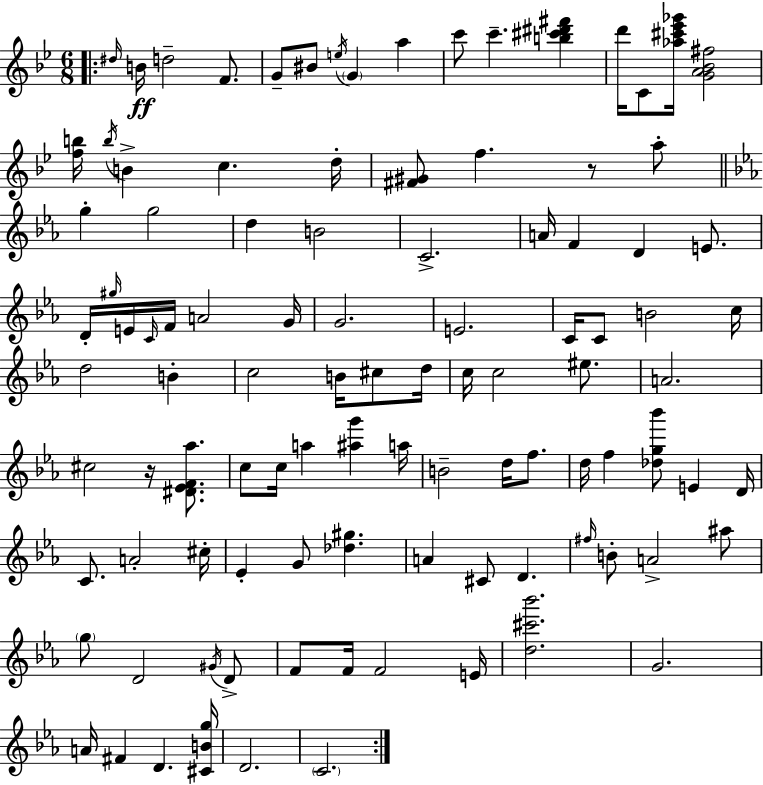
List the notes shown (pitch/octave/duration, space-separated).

{D#5/s} B4/s D5/h F4/e. G4/e B#4/e {E5/s} G4/q A5/q C6/e C6/q. [B5,C#6,D#6,F#6]/q D6/s C4/e [Ab5,C#6,Eb6,Gb6]/s [G4,A4,Bb4,F#5]/h [F5,B5]/s {B5/s} B4/q C5/q. D5/s [F#4,G#4]/e F5/q. R/e A5/e G5/q G5/h D5/q B4/h C4/h. A4/s F4/q D4/q E4/e. D4/s {G#5/s} E4/s {C4/s} F4/s A4/h G4/s G4/h. E4/h. C4/s C4/e B4/h C5/s D5/h B4/q C5/h B4/s C#5/e D5/s C5/s C5/h E#5/e. A4/h. C#5/h R/s [D#4,Eb4,F4,Ab5]/e. C5/e C5/s A5/q [A#5,G6]/q A5/s B4/h D5/s F5/e. D5/s F5/q [Db5,G5,Bb6]/e E4/q D4/s C4/e. A4/h C#5/s Eb4/q G4/e [Db5,G#5]/q. A4/q C#4/e D4/q. {F#5/s} B4/e A4/h A#5/e G5/e D4/h {G#4/s} D4/e F4/e F4/s F4/h E4/s [D5,C#6,Bb6]/h. G4/h. A4/s F#4/q D4/q. [C#4,B4,G5]/s D4/h. C4/h.